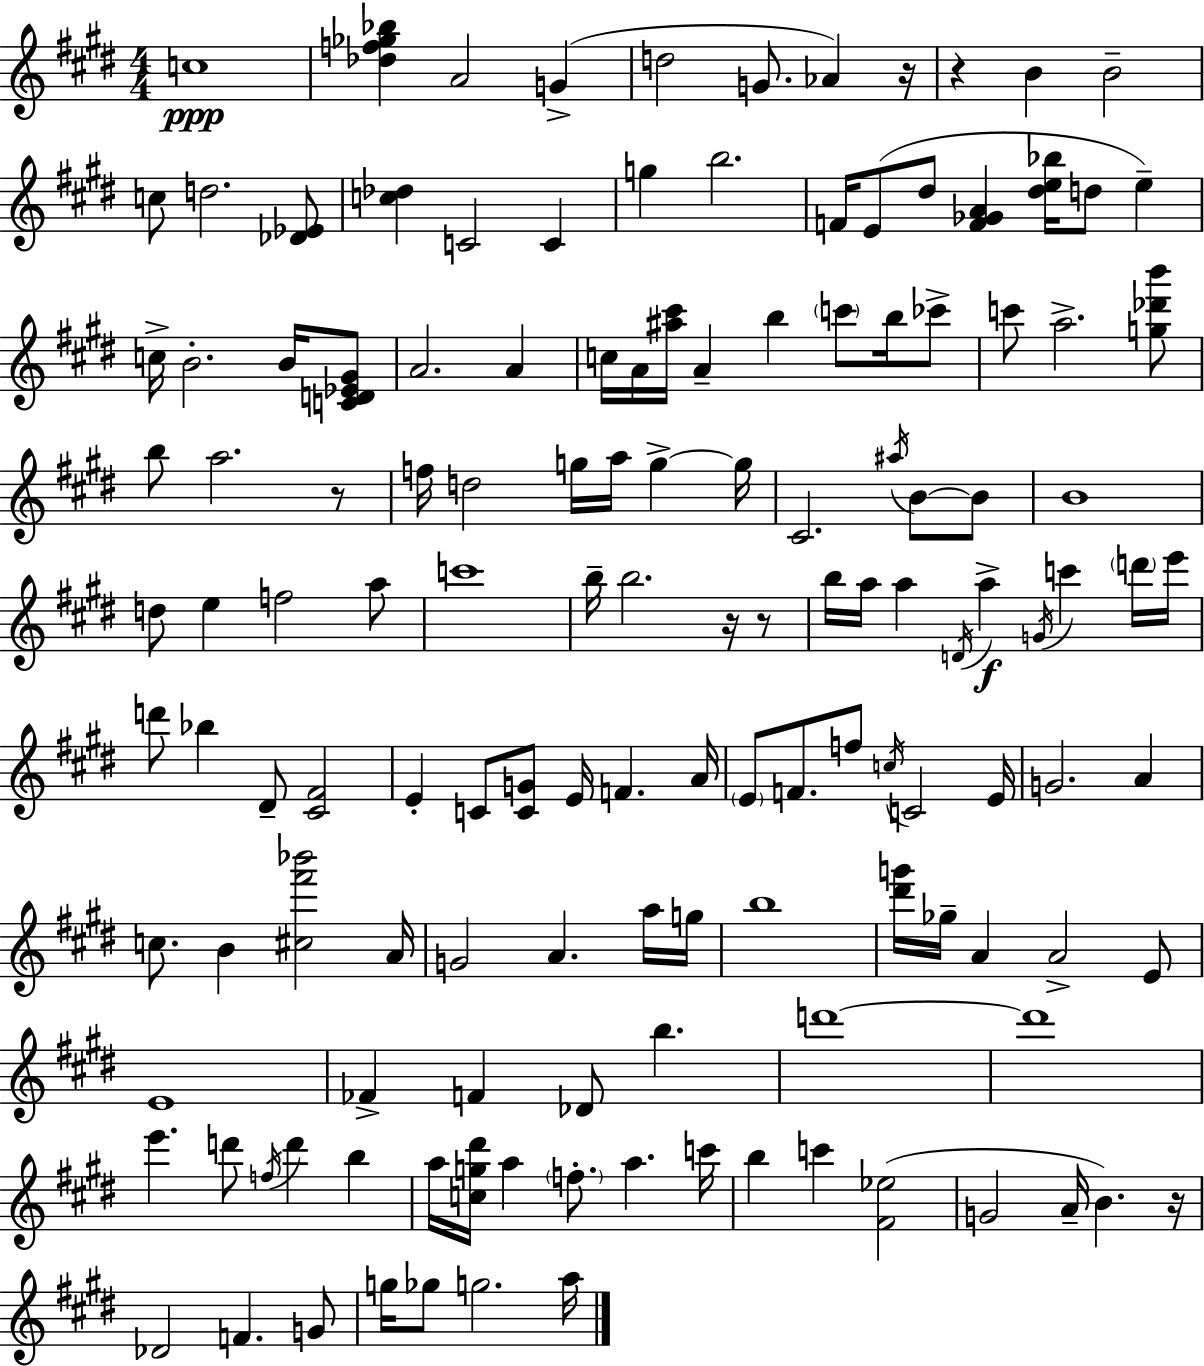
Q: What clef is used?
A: treble